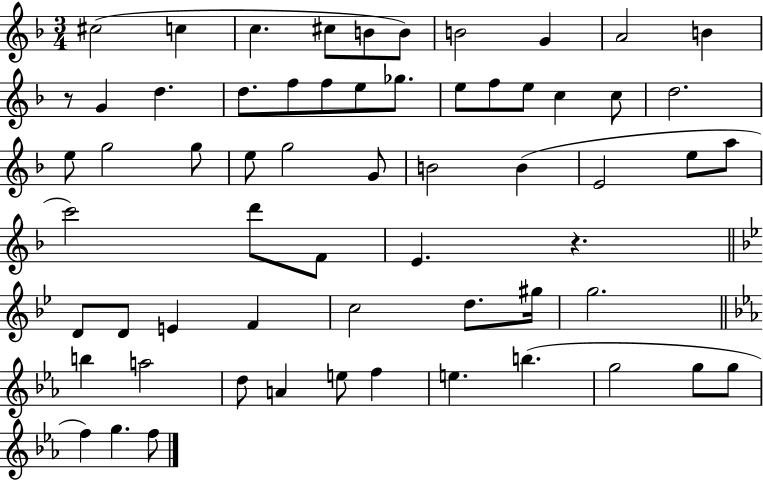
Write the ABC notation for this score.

X:1
T:
M:3/4
L:1/8
K:F
(^c4 =c2 | c3 ^c =B =B) | =B4 G2 | A4 =B2 |
z G2 d3 | d3/2 f f e _g3/2 | e f e c2 c | d6 |
e g4 g | e g4 G | =B4 (=B2 | E4 e a |
c'4) d' F | E3 z3 ||
K:Bb
D D =E2 F2 | c4 d3/2 ^g/2 | g6 ||
K:Eb
=b2 =a4 | d =A2 =e f2 | =e3 (=b3 | g4 g g |
f2) g3 f |]